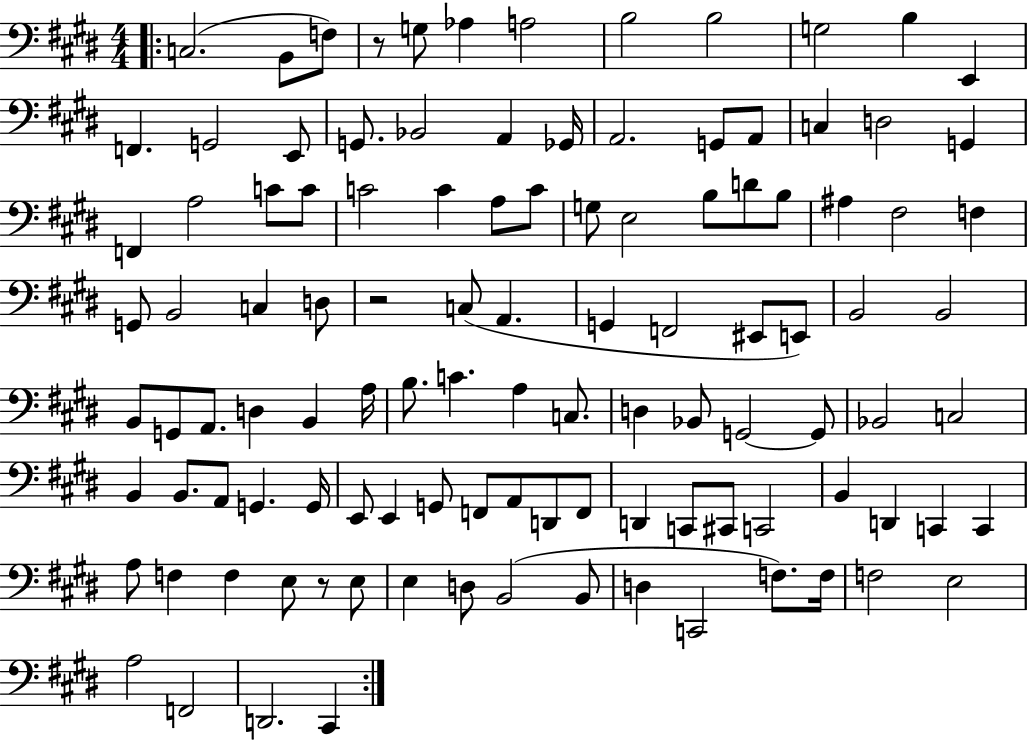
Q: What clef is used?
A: bass